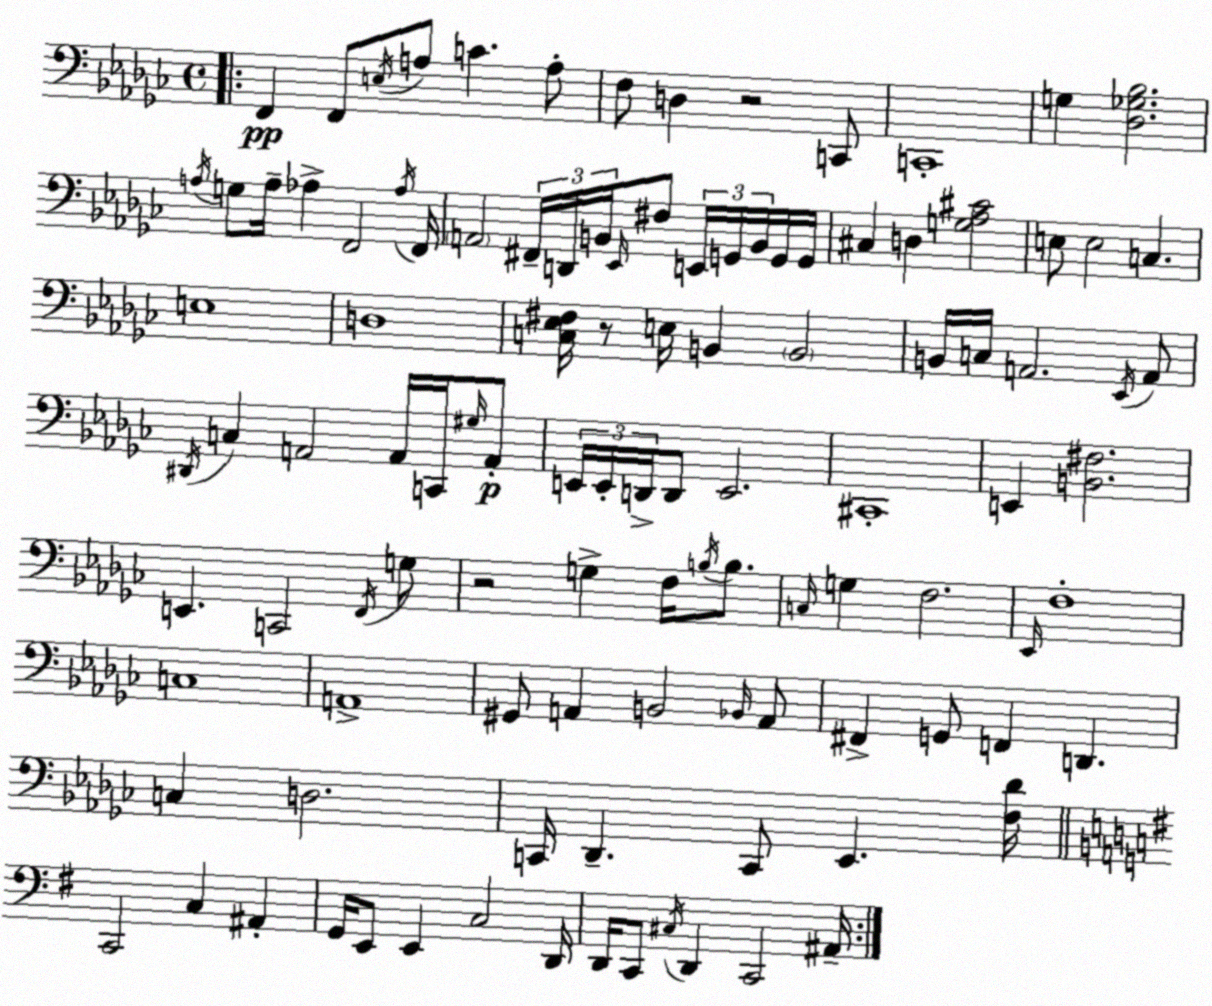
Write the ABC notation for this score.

X:1
T:
M:C
L:1/8
K:Ebm clef=bass
|: !pp!F,,2 F,, {/=E,/2} =A, =C3 .=A, | F, =D,2 z4 =C,, | .=C,,8 | =G,2 [D,_G,B,]6 |
{/=A,/2} =G, !tenuto!=A,/2 !accent!_A,2 F,,4 {/_A,/2} F,,/2 | =A,,4 (3!tenuto!^F,,/2 =D,,/2 =B,,/2 {E,,/2} ^F, (3=E,,/2 =G,,/2 =B,,/2 =G,,/2 =G,,/2 | ^C,2 =D,2 [=G,A,^C]4 | =E, =E,4 =C,3 |
=E,8 | =D,8 | [=C,E,^F,]/2 z =E,/2 =B,,2 =B,,4 | =B,,/2 =C,/2 =A,,6 {/E,,/2} =A,, |
{/^D,,/2} =C,2 =A,,4 =A,,/2 =C,,/2 {^G,/2} !p!.=A,, | (3=E,,/2 .=E,,/2 !accent!=D,,/2 =D,, =E,,6 | .^C,,8 | =E,,2 [=B,,^F,]6 |
=E,,3 =C,,4 {/F,,/2} =G, | z4 !accent!=G,2 F,/2 {/=B,/2} =B,3/2 | {=C,/2} =G,2 F,6 | {E,,/2} .F,8 |
=C,8 | !accent!=A,,8 | ^G,, =A,,2 =B,,4 {_B,,/2} =A,, | !accent!^F,,2 =G,, =F,,2 =D,,3 |
=C,2 =D,6 | =C,,/2 !tenuto!D,,3 =C,, E,,3 [F,D]/2 ||
K:Em clef=bass
C,,4 C,2 .^A,,2 | G,,/2 E,, E,,2 C,4 D,,/2 | D,,/2 C,, {/^C,/2} D,,2 =C,,4 !tenuto!^A,,/2 :|